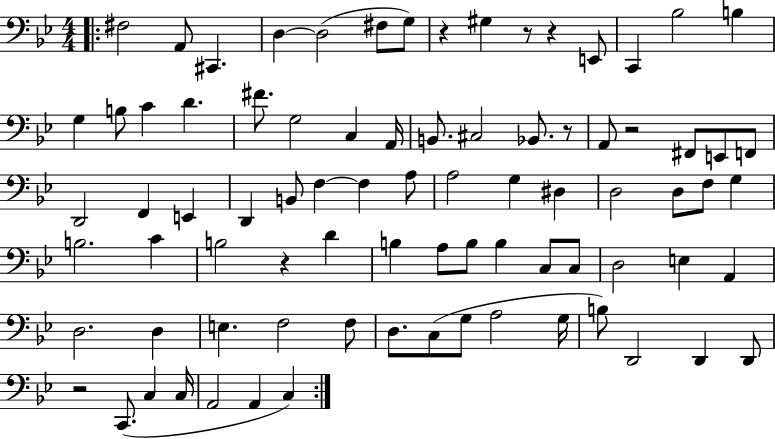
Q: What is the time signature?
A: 4/4